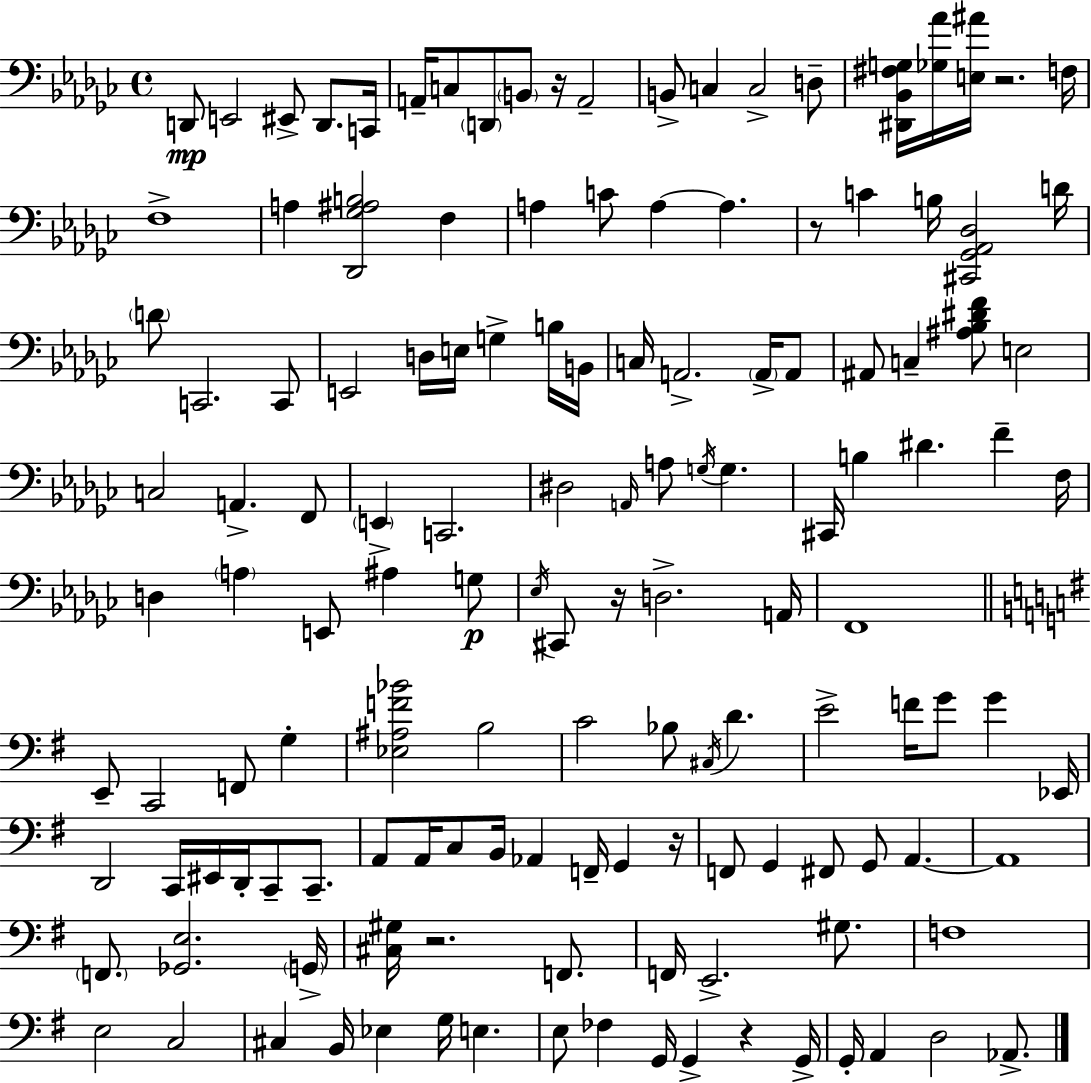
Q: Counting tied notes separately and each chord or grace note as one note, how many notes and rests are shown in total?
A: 138